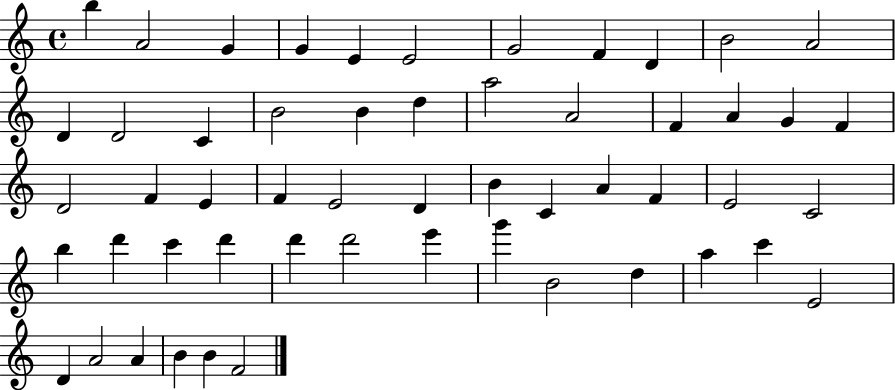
{
  \clef treble
  \time 4/4
  \defaultTimeSignature
  \key c \major
  b''4 a'2 g'4 | g'4 e'4 e'2 | g'2 f'4 d'4 | b'2 a'2 | \break d'4 d'2 c'4 | b'2 b'4 d''4 | a''2 a'2 | f'4 a'4 g'4 f'4 | \break d'2 f'4 e'4 | f'4 e'2 d'4 | b'4 c'4 a'4 f'4 | e'2 c'2 | \break b''4 d'''4 c'''4 d'''4 | d'''4 d'''2 e'''4 | g'''4 b'2 d''4 | a''4 c'''4 e'2 | \break d'4 a'2 a'4 | b'4 b'4 f'2 | \bar "|."
}